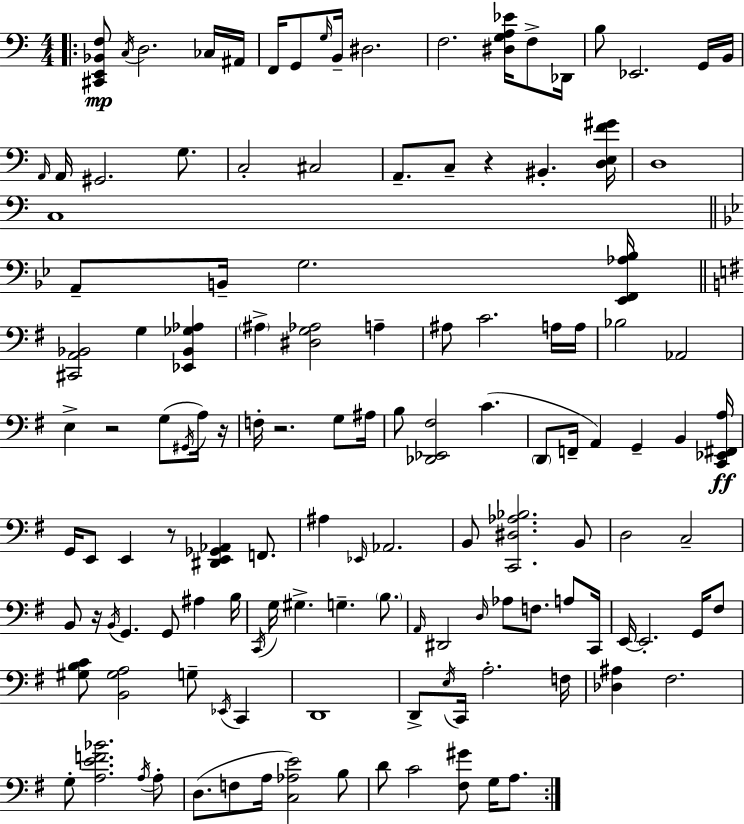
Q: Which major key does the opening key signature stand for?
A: C major